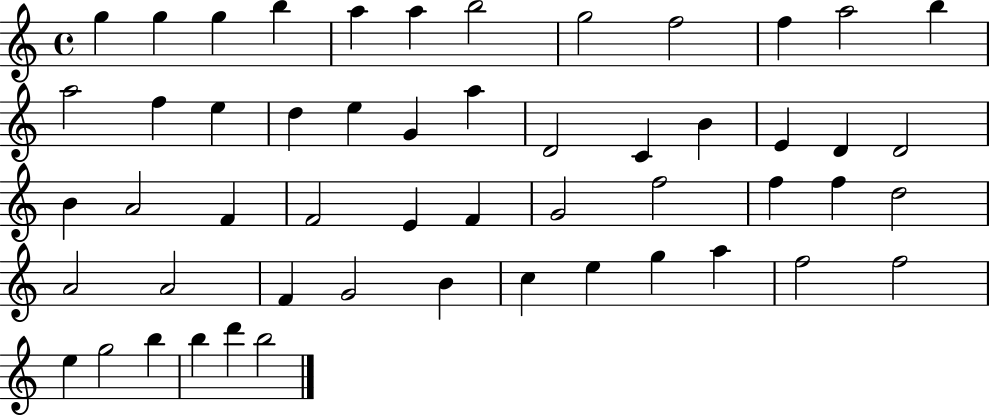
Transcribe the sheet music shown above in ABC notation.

X:1
T:
M:C
L:1/8
K:C
g2 g2 g2 b2 | a2 a2 b4 | g4 f4 | f2 a4 b2 |
a4 f2 e2 | d2 e2 G2 a2 | D4 C2 B2 | E2 D2 D4 |
B2 A4 F2 | F4 E2 F2 | G4 f4 | f2 f2 d4 |
A4 A4 | F2 G4 B2 | c2 e2 g2 a2 | f4 f4 |
e2 g4 b2 | b2 d'2 b4 |]